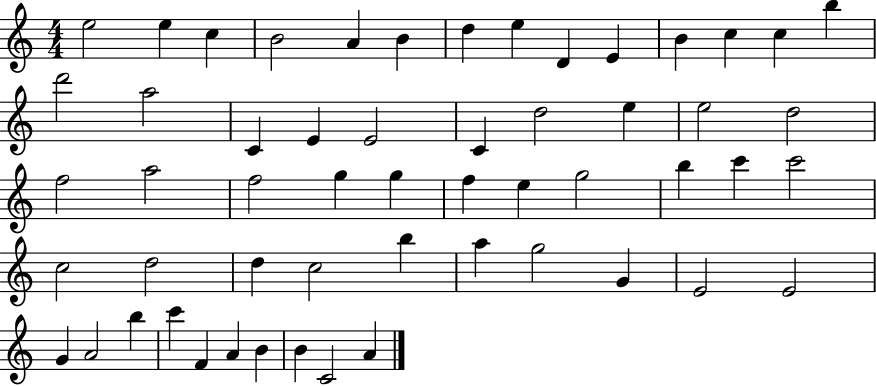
X:1
T:
M:4/4
L:1/8
K:C
e4 e2 c2 | B4 A2 B2 | d2 e2 D2 E2 | B2 c2 c2 b2 |
d'4 a4 | C2 E2 E4 | C2 d4 e2 | e4 d4 |
f4 a4 | f4 g2 g2 | f2 e2 g4 | b2 c'2 c'4 |
c4 d4 | d2 c4 b2 | a2 g4 G2 | E4 E4 |
G2 A4 b2 | c'2 F2 A2 B2 | B2 C4 A2 |]